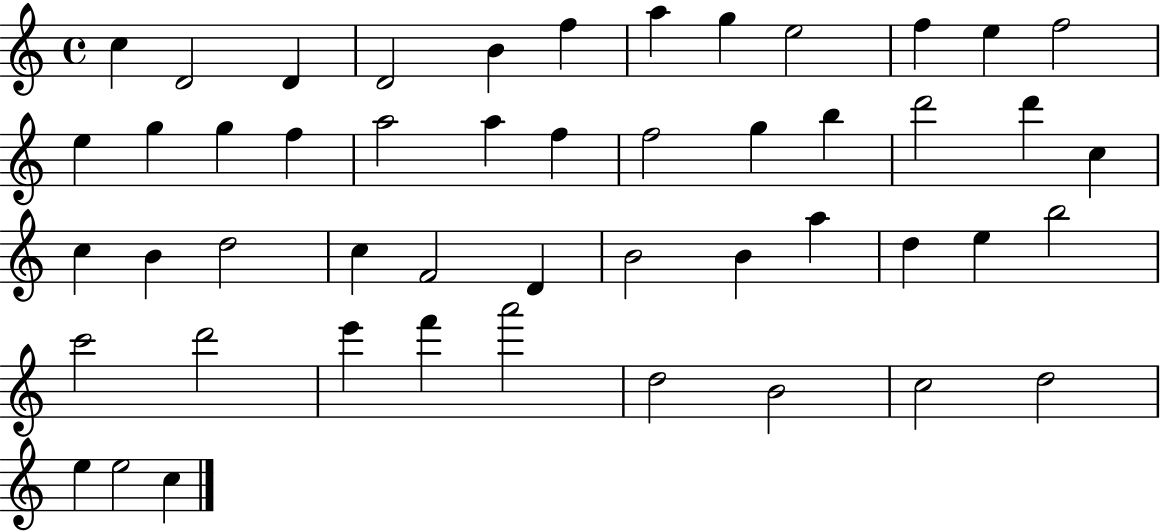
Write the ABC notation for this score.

X:1
T:
M:C
L:1/8
K:C
c2 D4 D2 | D4 B2 f2 | a2 g2 e4 | f2 e2 f4 |
e2 g2 g2 f2 | a4 a2 f2 | f4 g2 b2 | d'4 d'2 c2 |
c2 B2 d4 | c2 F4 D2 | B4 B2 a2 | d2 e2 b4 |
c'4 d'4 | e'2 f'2 a'4 | d4 B4 | c4 d4 |
e2 e4 c2 |]